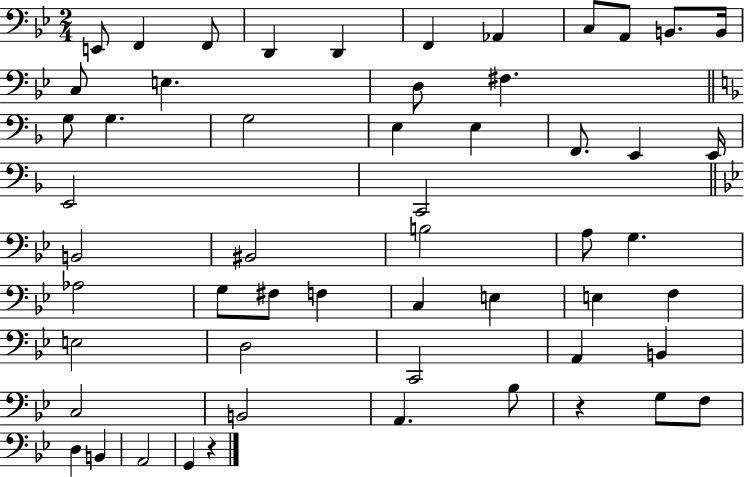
X:1
T:
M:2/4
L:1/8
K:Bb clef=bass
=E,, F,,2 F,, | D,,2 D,,2 | F,,2 _A,,2 | C, A,, =B,,3/2 =B,,/2 |
C, =E,3 | D, ^F,3 ||
K:F clef=bass
G, G,3 | G,4 | E,2 E,2 | F,,3/2 E,,2 E,,/2 |
E,,4 | C,,4 ||
K:Bb clef=bass
=B,,4 | ^B,,4 | =B,4 | A, G,3 |
_A,4 | G, ^F, =F,2 | C,2 =E,2 | =E,2 F,2 |
=E,4 | D,4 | C,,4 | A,,2 =B,,2 |
C,4 | =B,,4 | A,,3 B, | z2 G, F, |
D,2 =B,,2 | A,,4 | G,,2 z2 |]